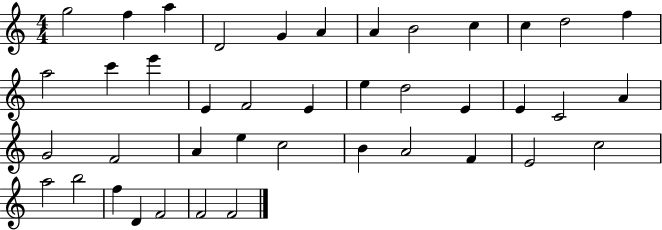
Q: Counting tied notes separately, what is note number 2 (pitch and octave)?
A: F5